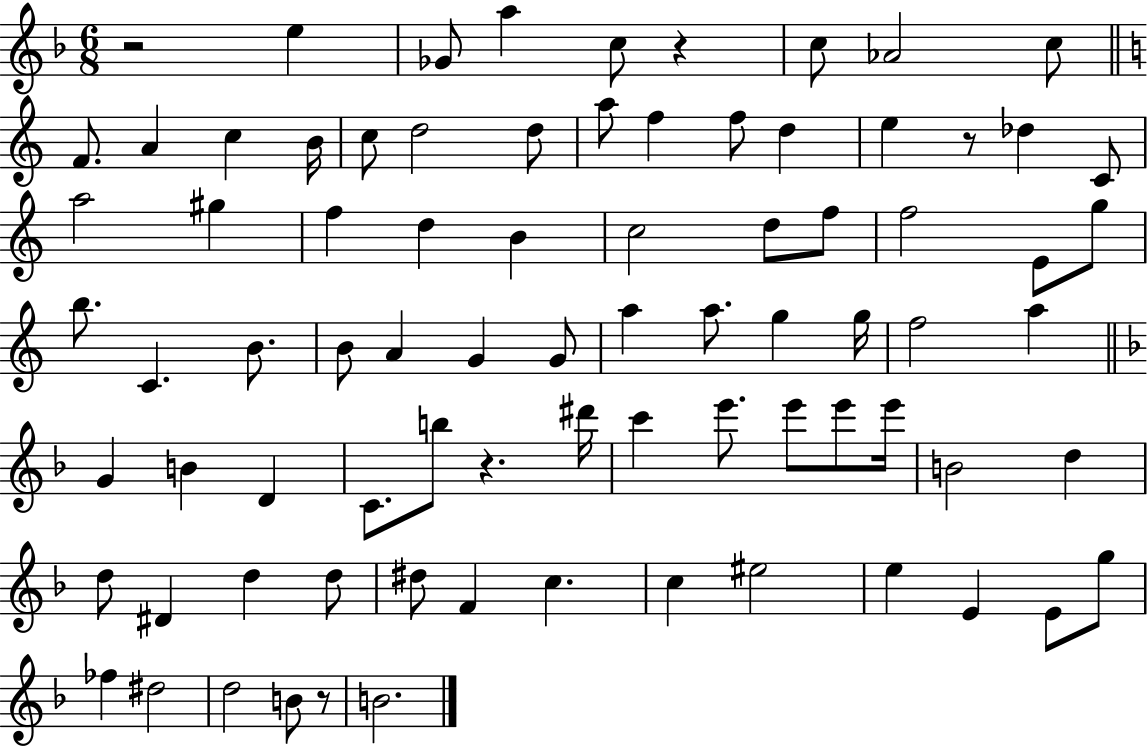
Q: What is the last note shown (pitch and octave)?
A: B4